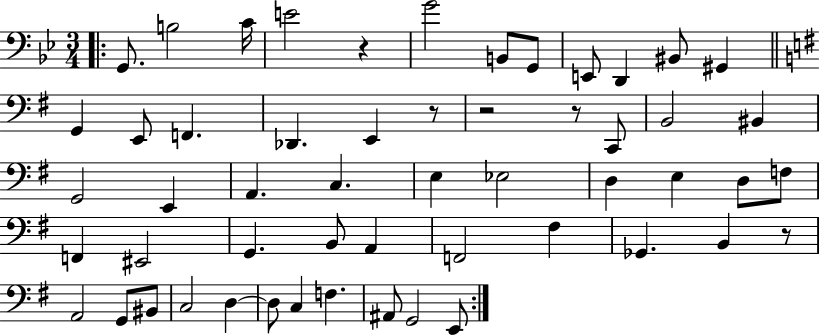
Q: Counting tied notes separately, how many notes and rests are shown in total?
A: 54